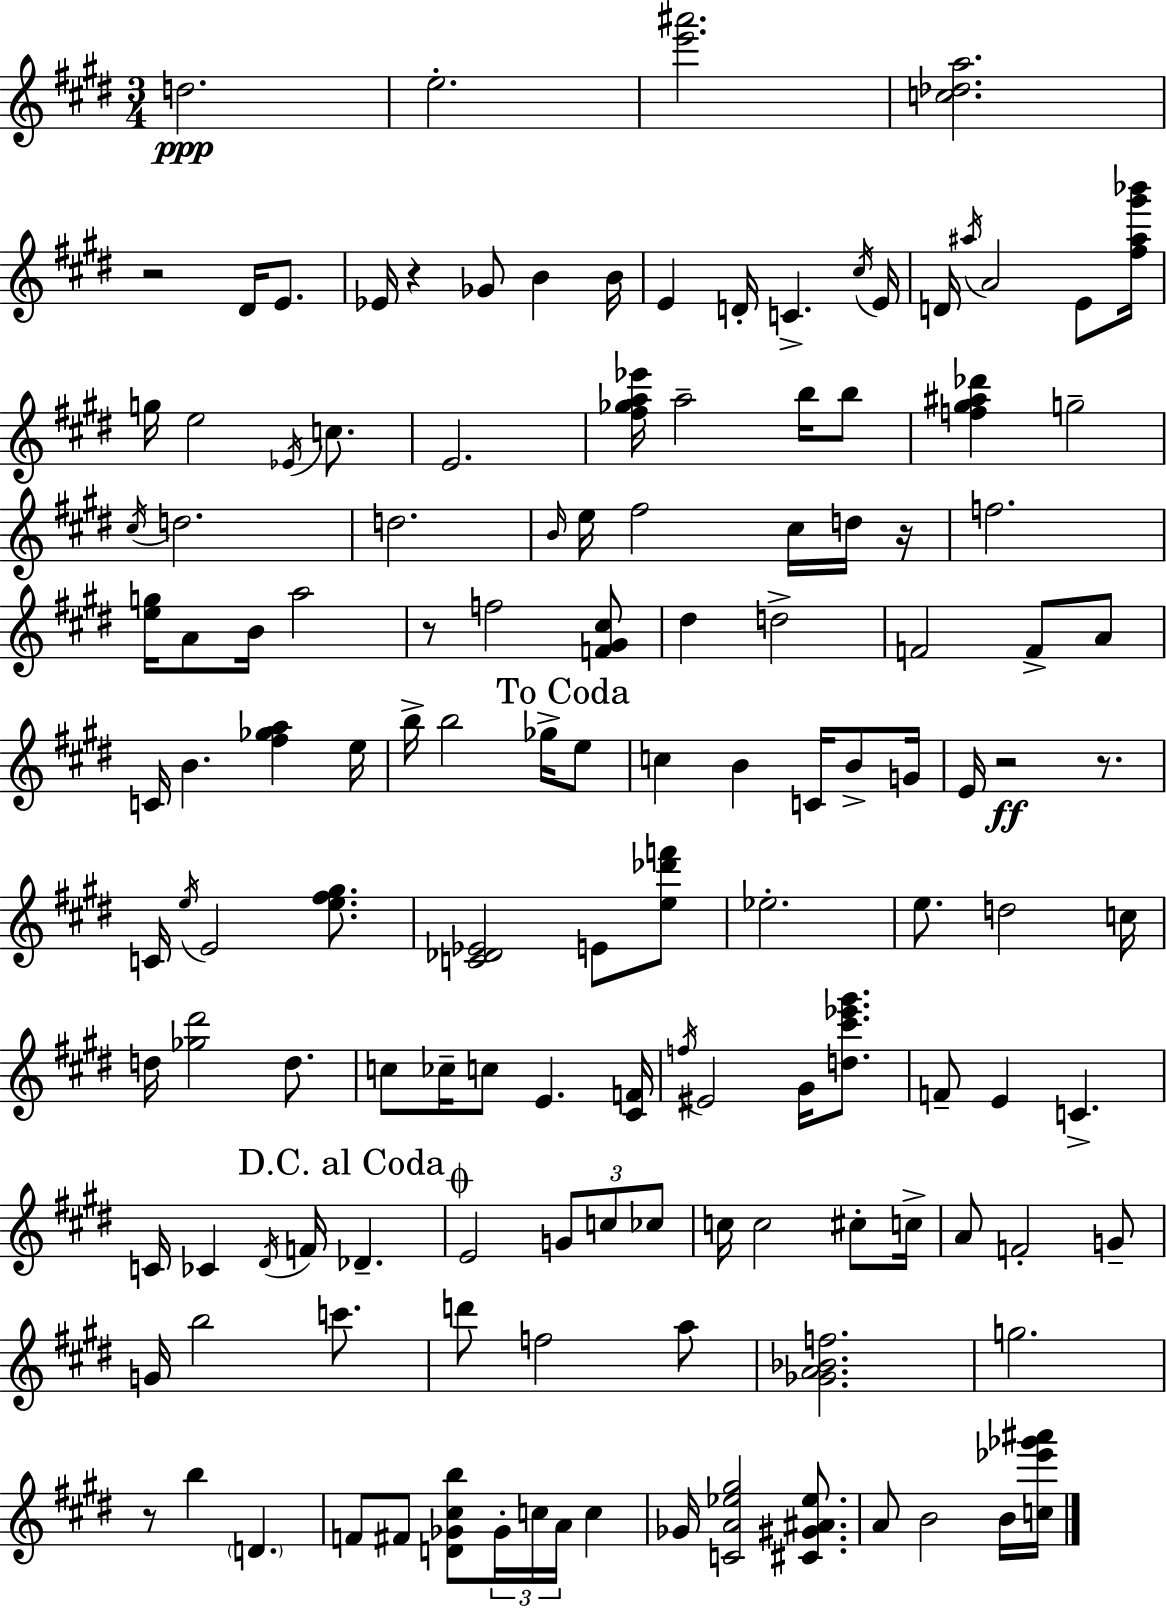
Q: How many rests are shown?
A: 7